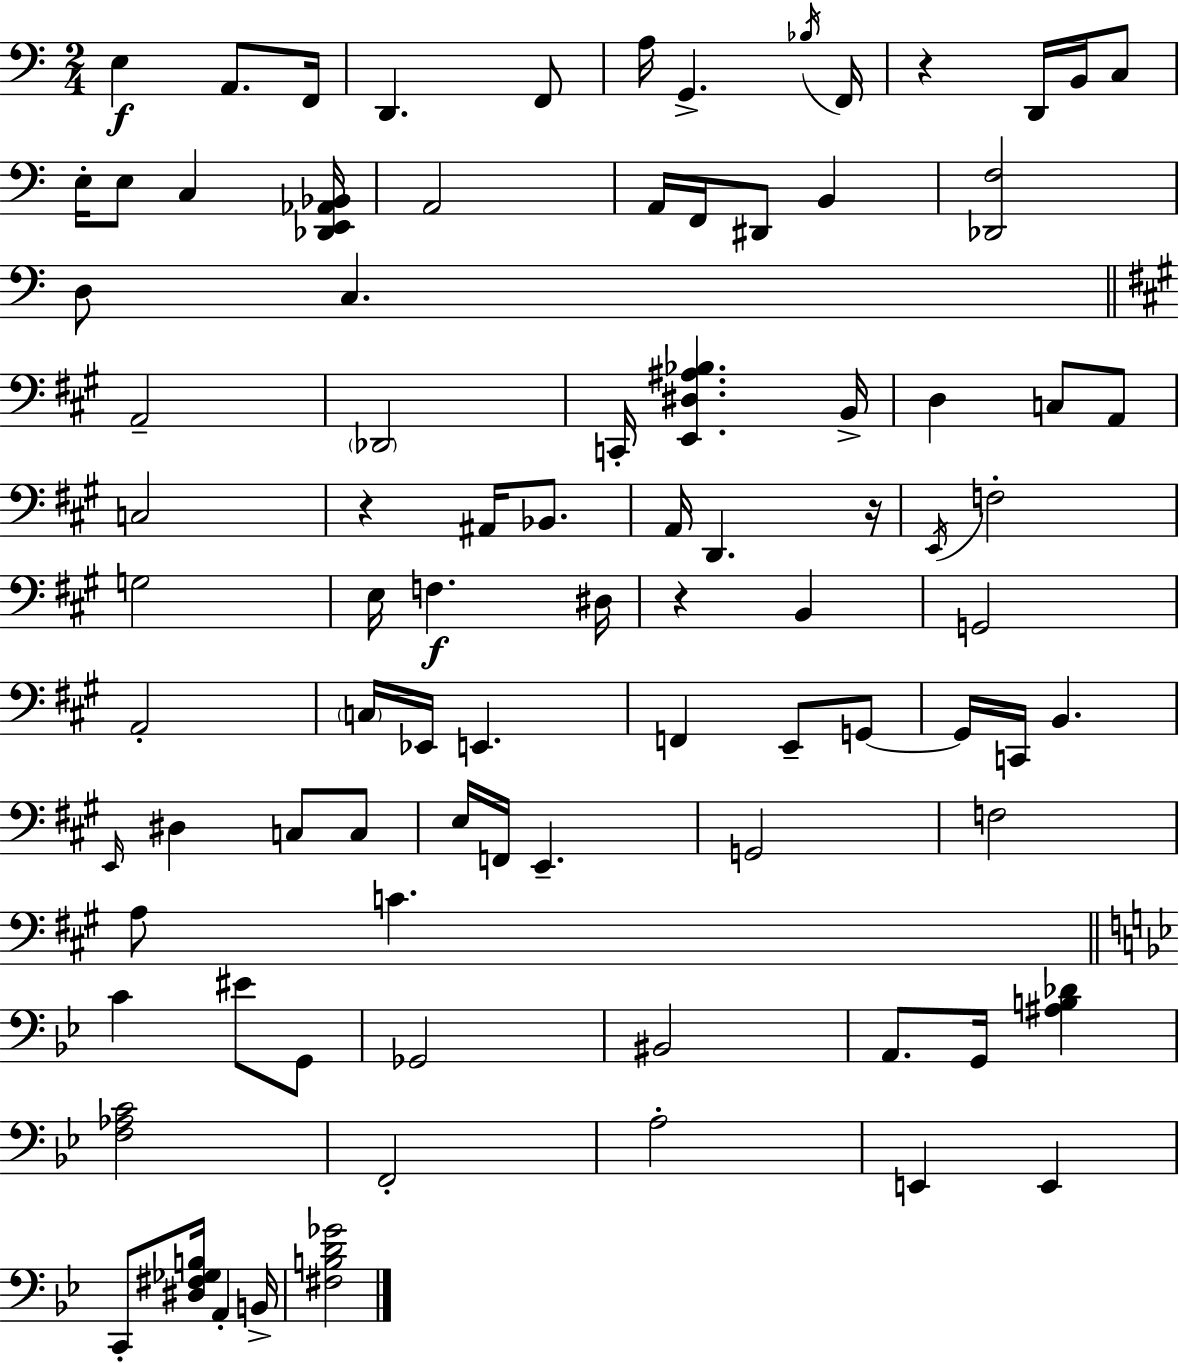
E3/q A2/e. F2/s D2/q. F2/e A3/s G2/q. {Bb3/s} F2/s R/q D2/s B2/s C3/e E3/s E3/e C3/q [Db2,E2,Ab2,Bb2]/s A2/h A2/s F2/s D#2/e B2/q [Db2,F3]/h D3/e C3/q. A2/h Db2/h C2/s [E2,D#3,A#3,Bb3]/q. B2/s D3/q C3/e A2/e C3/h R/q A#2/s Bb2/e. A2/s D2/q. R/s {E2/s} F3/h G3/h E3/s F3/q. D#3/s R/q B2/q G2/h A2/h C3/s Eb2/s E2/q. F2/q E2/e G2/e G2/s C2/s B2/q. {E2/s} D#3/q C3/e C3/e E3/s F2/s E2/q. G2/h F3/h A3/e C4/q. C4/q E#4/e G2/e Gb2/h B#2/h A2/e. G2/s [A#3,B3,Db4]/q [F3,Ab3,C4]/h F2/h A3/h E2/q E2/q C2/e [D#3,F#3,Gb3,B3]/s A2/q B2/s [F#3,B3,D4,Gb4]/h